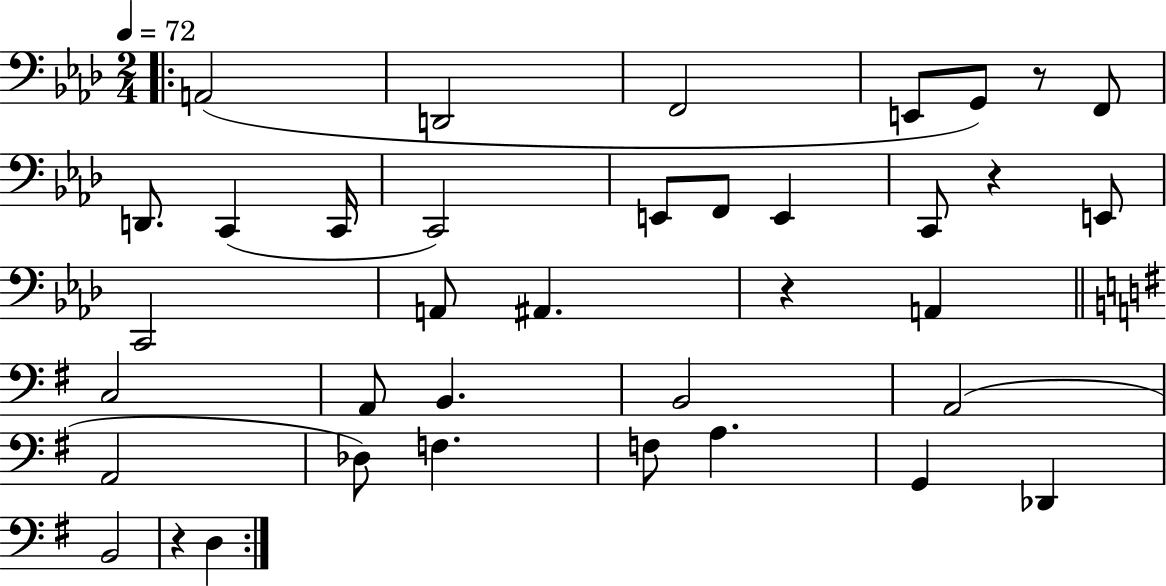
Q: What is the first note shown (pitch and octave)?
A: A2